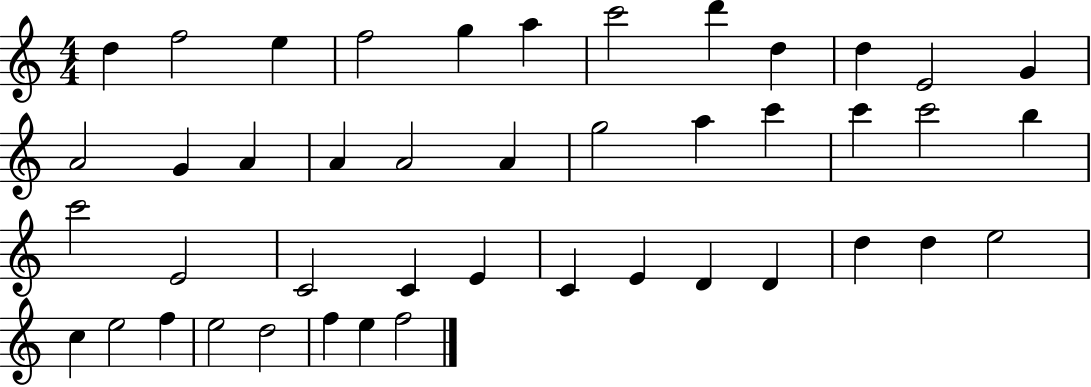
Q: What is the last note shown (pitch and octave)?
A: F5